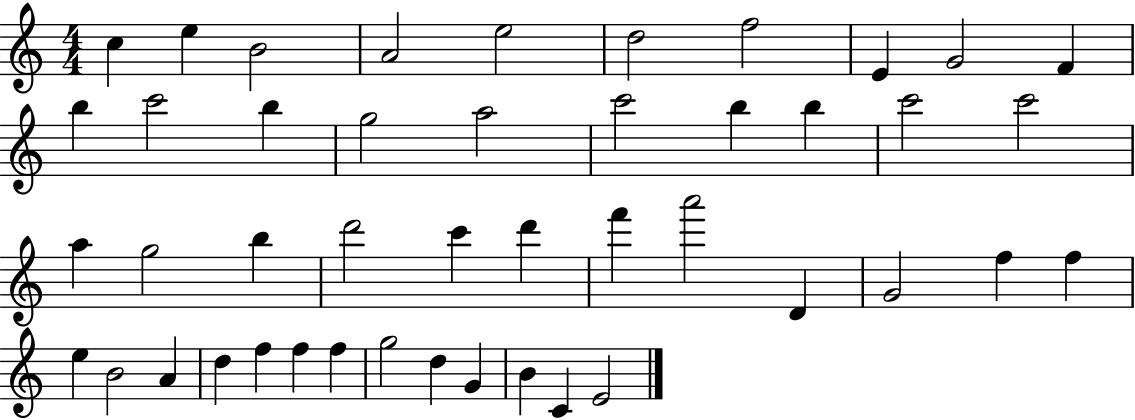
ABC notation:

X:1
T:
M:4/4
L:1/8
K:C
c2 e2 B4 | A4 e4 | d4 f4 | E2 G4 F2 |
b2 c'4 b2 | g4 a4 | c'4 b2 b2 | c'4 c'4 |
a2 g4 b2 | d'4 c'2 d'2 | f'2 a'4 D2 | G4 f2 f2 |
e2 B4 A2 | d2 f2 f2 f2 | g4 d2 G2 | B2 C2 E4 |]